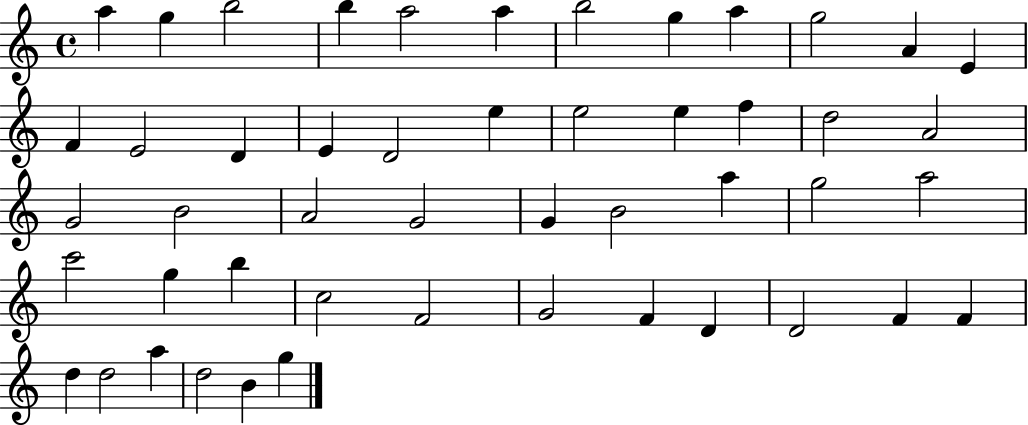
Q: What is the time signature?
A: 4/4